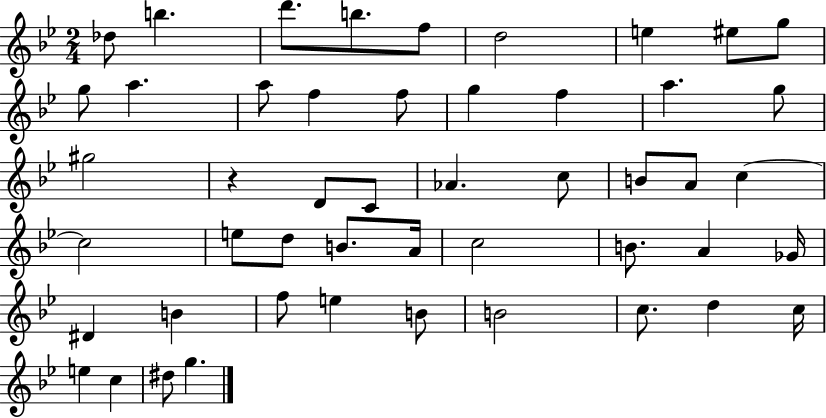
Db5/e B5/q. D6/e. B5/e. F5/e D5/h E5/q E#5/e G5/e G5/e A5/q. A5/e F5/q F5/e G5/q F5/q A5/q. G5/e G#5/h R/q D4/e C4/e Ab4/q. C5/e B4/e A4/e C5/q C5/h E5/e D5/e B4/e. A4/s C5/h B4/e. A4/q Gb4/s D#4/q B4/q F5/e E5/q B4/e B4/h C5/e. D5/q C5/s E5/q C5/q D#5/e G5/q.